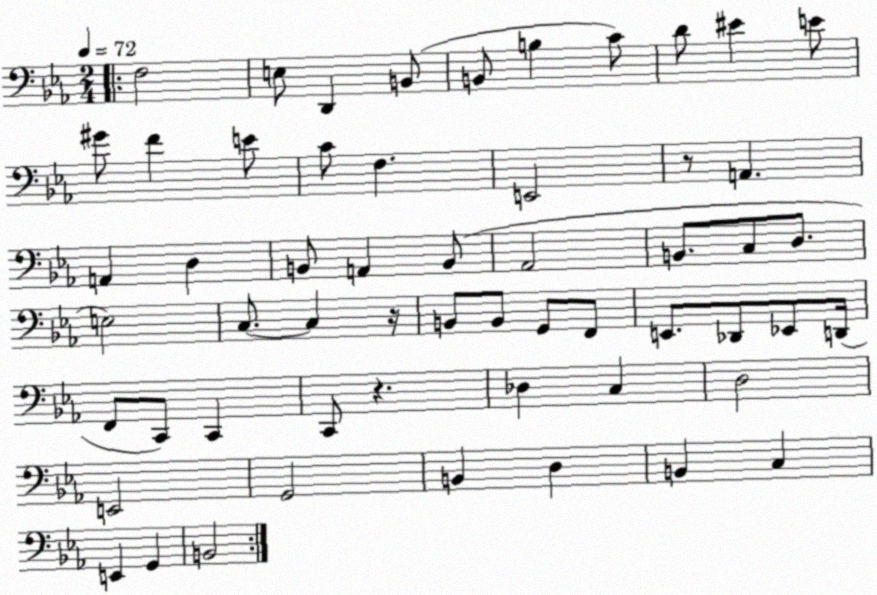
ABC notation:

X:1
T:
M:2/4
L:1/8
Q:1/4=72
K:Eb clef=bass
|: F,4 | =E, D,,2 (=B,, | =B,, =B,2 C) | D ^E2 =E |
^G F2 =E | C F,3 | =E,,4 | z =A,,3 |
=A,,2 D,2 | =B,, =A,,2 (=B,, | A,,4 | =B,,3/2 C, D,3/2 |
=E,4) | C,3/2- C,2 z/2 | =B,, =B,, G,, F,, | =E,,3/2 _D,, _E,, (=D,,/2 |
F,, C,,) C,,2 | C,, z3 | _D,2 C,2 | D,4 |
=E,,4 | G,,4 | =B,,2 D,2 | =B,,2 C,2 |
=E,,2 G,,2 | =B,,4 :|